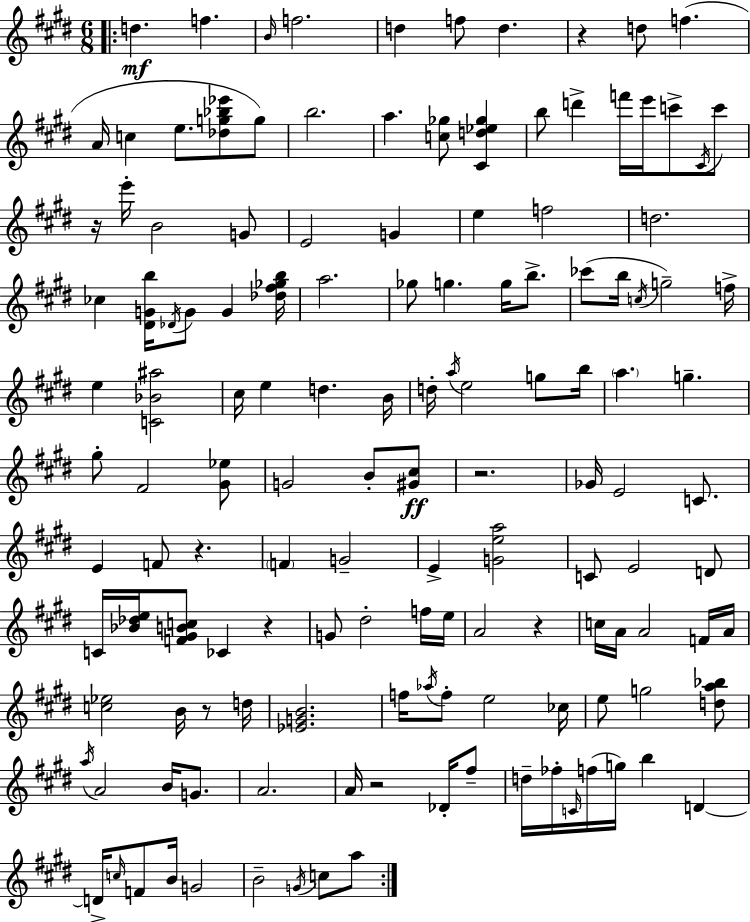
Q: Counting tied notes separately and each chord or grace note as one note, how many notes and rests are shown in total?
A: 138